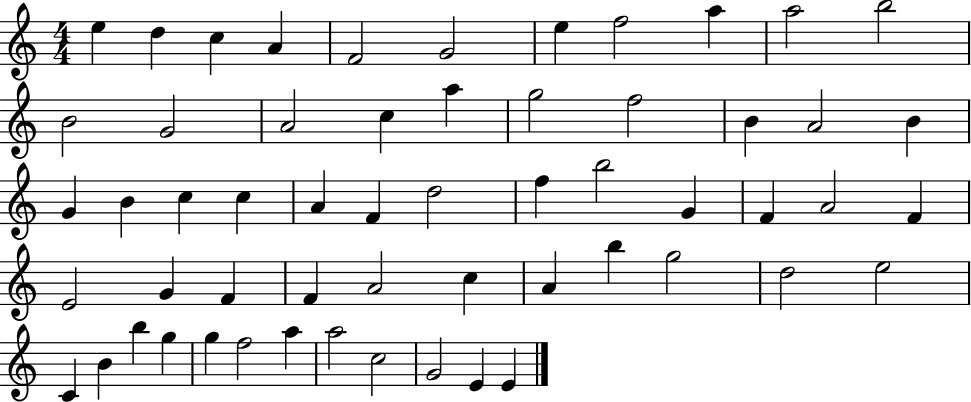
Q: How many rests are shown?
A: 0